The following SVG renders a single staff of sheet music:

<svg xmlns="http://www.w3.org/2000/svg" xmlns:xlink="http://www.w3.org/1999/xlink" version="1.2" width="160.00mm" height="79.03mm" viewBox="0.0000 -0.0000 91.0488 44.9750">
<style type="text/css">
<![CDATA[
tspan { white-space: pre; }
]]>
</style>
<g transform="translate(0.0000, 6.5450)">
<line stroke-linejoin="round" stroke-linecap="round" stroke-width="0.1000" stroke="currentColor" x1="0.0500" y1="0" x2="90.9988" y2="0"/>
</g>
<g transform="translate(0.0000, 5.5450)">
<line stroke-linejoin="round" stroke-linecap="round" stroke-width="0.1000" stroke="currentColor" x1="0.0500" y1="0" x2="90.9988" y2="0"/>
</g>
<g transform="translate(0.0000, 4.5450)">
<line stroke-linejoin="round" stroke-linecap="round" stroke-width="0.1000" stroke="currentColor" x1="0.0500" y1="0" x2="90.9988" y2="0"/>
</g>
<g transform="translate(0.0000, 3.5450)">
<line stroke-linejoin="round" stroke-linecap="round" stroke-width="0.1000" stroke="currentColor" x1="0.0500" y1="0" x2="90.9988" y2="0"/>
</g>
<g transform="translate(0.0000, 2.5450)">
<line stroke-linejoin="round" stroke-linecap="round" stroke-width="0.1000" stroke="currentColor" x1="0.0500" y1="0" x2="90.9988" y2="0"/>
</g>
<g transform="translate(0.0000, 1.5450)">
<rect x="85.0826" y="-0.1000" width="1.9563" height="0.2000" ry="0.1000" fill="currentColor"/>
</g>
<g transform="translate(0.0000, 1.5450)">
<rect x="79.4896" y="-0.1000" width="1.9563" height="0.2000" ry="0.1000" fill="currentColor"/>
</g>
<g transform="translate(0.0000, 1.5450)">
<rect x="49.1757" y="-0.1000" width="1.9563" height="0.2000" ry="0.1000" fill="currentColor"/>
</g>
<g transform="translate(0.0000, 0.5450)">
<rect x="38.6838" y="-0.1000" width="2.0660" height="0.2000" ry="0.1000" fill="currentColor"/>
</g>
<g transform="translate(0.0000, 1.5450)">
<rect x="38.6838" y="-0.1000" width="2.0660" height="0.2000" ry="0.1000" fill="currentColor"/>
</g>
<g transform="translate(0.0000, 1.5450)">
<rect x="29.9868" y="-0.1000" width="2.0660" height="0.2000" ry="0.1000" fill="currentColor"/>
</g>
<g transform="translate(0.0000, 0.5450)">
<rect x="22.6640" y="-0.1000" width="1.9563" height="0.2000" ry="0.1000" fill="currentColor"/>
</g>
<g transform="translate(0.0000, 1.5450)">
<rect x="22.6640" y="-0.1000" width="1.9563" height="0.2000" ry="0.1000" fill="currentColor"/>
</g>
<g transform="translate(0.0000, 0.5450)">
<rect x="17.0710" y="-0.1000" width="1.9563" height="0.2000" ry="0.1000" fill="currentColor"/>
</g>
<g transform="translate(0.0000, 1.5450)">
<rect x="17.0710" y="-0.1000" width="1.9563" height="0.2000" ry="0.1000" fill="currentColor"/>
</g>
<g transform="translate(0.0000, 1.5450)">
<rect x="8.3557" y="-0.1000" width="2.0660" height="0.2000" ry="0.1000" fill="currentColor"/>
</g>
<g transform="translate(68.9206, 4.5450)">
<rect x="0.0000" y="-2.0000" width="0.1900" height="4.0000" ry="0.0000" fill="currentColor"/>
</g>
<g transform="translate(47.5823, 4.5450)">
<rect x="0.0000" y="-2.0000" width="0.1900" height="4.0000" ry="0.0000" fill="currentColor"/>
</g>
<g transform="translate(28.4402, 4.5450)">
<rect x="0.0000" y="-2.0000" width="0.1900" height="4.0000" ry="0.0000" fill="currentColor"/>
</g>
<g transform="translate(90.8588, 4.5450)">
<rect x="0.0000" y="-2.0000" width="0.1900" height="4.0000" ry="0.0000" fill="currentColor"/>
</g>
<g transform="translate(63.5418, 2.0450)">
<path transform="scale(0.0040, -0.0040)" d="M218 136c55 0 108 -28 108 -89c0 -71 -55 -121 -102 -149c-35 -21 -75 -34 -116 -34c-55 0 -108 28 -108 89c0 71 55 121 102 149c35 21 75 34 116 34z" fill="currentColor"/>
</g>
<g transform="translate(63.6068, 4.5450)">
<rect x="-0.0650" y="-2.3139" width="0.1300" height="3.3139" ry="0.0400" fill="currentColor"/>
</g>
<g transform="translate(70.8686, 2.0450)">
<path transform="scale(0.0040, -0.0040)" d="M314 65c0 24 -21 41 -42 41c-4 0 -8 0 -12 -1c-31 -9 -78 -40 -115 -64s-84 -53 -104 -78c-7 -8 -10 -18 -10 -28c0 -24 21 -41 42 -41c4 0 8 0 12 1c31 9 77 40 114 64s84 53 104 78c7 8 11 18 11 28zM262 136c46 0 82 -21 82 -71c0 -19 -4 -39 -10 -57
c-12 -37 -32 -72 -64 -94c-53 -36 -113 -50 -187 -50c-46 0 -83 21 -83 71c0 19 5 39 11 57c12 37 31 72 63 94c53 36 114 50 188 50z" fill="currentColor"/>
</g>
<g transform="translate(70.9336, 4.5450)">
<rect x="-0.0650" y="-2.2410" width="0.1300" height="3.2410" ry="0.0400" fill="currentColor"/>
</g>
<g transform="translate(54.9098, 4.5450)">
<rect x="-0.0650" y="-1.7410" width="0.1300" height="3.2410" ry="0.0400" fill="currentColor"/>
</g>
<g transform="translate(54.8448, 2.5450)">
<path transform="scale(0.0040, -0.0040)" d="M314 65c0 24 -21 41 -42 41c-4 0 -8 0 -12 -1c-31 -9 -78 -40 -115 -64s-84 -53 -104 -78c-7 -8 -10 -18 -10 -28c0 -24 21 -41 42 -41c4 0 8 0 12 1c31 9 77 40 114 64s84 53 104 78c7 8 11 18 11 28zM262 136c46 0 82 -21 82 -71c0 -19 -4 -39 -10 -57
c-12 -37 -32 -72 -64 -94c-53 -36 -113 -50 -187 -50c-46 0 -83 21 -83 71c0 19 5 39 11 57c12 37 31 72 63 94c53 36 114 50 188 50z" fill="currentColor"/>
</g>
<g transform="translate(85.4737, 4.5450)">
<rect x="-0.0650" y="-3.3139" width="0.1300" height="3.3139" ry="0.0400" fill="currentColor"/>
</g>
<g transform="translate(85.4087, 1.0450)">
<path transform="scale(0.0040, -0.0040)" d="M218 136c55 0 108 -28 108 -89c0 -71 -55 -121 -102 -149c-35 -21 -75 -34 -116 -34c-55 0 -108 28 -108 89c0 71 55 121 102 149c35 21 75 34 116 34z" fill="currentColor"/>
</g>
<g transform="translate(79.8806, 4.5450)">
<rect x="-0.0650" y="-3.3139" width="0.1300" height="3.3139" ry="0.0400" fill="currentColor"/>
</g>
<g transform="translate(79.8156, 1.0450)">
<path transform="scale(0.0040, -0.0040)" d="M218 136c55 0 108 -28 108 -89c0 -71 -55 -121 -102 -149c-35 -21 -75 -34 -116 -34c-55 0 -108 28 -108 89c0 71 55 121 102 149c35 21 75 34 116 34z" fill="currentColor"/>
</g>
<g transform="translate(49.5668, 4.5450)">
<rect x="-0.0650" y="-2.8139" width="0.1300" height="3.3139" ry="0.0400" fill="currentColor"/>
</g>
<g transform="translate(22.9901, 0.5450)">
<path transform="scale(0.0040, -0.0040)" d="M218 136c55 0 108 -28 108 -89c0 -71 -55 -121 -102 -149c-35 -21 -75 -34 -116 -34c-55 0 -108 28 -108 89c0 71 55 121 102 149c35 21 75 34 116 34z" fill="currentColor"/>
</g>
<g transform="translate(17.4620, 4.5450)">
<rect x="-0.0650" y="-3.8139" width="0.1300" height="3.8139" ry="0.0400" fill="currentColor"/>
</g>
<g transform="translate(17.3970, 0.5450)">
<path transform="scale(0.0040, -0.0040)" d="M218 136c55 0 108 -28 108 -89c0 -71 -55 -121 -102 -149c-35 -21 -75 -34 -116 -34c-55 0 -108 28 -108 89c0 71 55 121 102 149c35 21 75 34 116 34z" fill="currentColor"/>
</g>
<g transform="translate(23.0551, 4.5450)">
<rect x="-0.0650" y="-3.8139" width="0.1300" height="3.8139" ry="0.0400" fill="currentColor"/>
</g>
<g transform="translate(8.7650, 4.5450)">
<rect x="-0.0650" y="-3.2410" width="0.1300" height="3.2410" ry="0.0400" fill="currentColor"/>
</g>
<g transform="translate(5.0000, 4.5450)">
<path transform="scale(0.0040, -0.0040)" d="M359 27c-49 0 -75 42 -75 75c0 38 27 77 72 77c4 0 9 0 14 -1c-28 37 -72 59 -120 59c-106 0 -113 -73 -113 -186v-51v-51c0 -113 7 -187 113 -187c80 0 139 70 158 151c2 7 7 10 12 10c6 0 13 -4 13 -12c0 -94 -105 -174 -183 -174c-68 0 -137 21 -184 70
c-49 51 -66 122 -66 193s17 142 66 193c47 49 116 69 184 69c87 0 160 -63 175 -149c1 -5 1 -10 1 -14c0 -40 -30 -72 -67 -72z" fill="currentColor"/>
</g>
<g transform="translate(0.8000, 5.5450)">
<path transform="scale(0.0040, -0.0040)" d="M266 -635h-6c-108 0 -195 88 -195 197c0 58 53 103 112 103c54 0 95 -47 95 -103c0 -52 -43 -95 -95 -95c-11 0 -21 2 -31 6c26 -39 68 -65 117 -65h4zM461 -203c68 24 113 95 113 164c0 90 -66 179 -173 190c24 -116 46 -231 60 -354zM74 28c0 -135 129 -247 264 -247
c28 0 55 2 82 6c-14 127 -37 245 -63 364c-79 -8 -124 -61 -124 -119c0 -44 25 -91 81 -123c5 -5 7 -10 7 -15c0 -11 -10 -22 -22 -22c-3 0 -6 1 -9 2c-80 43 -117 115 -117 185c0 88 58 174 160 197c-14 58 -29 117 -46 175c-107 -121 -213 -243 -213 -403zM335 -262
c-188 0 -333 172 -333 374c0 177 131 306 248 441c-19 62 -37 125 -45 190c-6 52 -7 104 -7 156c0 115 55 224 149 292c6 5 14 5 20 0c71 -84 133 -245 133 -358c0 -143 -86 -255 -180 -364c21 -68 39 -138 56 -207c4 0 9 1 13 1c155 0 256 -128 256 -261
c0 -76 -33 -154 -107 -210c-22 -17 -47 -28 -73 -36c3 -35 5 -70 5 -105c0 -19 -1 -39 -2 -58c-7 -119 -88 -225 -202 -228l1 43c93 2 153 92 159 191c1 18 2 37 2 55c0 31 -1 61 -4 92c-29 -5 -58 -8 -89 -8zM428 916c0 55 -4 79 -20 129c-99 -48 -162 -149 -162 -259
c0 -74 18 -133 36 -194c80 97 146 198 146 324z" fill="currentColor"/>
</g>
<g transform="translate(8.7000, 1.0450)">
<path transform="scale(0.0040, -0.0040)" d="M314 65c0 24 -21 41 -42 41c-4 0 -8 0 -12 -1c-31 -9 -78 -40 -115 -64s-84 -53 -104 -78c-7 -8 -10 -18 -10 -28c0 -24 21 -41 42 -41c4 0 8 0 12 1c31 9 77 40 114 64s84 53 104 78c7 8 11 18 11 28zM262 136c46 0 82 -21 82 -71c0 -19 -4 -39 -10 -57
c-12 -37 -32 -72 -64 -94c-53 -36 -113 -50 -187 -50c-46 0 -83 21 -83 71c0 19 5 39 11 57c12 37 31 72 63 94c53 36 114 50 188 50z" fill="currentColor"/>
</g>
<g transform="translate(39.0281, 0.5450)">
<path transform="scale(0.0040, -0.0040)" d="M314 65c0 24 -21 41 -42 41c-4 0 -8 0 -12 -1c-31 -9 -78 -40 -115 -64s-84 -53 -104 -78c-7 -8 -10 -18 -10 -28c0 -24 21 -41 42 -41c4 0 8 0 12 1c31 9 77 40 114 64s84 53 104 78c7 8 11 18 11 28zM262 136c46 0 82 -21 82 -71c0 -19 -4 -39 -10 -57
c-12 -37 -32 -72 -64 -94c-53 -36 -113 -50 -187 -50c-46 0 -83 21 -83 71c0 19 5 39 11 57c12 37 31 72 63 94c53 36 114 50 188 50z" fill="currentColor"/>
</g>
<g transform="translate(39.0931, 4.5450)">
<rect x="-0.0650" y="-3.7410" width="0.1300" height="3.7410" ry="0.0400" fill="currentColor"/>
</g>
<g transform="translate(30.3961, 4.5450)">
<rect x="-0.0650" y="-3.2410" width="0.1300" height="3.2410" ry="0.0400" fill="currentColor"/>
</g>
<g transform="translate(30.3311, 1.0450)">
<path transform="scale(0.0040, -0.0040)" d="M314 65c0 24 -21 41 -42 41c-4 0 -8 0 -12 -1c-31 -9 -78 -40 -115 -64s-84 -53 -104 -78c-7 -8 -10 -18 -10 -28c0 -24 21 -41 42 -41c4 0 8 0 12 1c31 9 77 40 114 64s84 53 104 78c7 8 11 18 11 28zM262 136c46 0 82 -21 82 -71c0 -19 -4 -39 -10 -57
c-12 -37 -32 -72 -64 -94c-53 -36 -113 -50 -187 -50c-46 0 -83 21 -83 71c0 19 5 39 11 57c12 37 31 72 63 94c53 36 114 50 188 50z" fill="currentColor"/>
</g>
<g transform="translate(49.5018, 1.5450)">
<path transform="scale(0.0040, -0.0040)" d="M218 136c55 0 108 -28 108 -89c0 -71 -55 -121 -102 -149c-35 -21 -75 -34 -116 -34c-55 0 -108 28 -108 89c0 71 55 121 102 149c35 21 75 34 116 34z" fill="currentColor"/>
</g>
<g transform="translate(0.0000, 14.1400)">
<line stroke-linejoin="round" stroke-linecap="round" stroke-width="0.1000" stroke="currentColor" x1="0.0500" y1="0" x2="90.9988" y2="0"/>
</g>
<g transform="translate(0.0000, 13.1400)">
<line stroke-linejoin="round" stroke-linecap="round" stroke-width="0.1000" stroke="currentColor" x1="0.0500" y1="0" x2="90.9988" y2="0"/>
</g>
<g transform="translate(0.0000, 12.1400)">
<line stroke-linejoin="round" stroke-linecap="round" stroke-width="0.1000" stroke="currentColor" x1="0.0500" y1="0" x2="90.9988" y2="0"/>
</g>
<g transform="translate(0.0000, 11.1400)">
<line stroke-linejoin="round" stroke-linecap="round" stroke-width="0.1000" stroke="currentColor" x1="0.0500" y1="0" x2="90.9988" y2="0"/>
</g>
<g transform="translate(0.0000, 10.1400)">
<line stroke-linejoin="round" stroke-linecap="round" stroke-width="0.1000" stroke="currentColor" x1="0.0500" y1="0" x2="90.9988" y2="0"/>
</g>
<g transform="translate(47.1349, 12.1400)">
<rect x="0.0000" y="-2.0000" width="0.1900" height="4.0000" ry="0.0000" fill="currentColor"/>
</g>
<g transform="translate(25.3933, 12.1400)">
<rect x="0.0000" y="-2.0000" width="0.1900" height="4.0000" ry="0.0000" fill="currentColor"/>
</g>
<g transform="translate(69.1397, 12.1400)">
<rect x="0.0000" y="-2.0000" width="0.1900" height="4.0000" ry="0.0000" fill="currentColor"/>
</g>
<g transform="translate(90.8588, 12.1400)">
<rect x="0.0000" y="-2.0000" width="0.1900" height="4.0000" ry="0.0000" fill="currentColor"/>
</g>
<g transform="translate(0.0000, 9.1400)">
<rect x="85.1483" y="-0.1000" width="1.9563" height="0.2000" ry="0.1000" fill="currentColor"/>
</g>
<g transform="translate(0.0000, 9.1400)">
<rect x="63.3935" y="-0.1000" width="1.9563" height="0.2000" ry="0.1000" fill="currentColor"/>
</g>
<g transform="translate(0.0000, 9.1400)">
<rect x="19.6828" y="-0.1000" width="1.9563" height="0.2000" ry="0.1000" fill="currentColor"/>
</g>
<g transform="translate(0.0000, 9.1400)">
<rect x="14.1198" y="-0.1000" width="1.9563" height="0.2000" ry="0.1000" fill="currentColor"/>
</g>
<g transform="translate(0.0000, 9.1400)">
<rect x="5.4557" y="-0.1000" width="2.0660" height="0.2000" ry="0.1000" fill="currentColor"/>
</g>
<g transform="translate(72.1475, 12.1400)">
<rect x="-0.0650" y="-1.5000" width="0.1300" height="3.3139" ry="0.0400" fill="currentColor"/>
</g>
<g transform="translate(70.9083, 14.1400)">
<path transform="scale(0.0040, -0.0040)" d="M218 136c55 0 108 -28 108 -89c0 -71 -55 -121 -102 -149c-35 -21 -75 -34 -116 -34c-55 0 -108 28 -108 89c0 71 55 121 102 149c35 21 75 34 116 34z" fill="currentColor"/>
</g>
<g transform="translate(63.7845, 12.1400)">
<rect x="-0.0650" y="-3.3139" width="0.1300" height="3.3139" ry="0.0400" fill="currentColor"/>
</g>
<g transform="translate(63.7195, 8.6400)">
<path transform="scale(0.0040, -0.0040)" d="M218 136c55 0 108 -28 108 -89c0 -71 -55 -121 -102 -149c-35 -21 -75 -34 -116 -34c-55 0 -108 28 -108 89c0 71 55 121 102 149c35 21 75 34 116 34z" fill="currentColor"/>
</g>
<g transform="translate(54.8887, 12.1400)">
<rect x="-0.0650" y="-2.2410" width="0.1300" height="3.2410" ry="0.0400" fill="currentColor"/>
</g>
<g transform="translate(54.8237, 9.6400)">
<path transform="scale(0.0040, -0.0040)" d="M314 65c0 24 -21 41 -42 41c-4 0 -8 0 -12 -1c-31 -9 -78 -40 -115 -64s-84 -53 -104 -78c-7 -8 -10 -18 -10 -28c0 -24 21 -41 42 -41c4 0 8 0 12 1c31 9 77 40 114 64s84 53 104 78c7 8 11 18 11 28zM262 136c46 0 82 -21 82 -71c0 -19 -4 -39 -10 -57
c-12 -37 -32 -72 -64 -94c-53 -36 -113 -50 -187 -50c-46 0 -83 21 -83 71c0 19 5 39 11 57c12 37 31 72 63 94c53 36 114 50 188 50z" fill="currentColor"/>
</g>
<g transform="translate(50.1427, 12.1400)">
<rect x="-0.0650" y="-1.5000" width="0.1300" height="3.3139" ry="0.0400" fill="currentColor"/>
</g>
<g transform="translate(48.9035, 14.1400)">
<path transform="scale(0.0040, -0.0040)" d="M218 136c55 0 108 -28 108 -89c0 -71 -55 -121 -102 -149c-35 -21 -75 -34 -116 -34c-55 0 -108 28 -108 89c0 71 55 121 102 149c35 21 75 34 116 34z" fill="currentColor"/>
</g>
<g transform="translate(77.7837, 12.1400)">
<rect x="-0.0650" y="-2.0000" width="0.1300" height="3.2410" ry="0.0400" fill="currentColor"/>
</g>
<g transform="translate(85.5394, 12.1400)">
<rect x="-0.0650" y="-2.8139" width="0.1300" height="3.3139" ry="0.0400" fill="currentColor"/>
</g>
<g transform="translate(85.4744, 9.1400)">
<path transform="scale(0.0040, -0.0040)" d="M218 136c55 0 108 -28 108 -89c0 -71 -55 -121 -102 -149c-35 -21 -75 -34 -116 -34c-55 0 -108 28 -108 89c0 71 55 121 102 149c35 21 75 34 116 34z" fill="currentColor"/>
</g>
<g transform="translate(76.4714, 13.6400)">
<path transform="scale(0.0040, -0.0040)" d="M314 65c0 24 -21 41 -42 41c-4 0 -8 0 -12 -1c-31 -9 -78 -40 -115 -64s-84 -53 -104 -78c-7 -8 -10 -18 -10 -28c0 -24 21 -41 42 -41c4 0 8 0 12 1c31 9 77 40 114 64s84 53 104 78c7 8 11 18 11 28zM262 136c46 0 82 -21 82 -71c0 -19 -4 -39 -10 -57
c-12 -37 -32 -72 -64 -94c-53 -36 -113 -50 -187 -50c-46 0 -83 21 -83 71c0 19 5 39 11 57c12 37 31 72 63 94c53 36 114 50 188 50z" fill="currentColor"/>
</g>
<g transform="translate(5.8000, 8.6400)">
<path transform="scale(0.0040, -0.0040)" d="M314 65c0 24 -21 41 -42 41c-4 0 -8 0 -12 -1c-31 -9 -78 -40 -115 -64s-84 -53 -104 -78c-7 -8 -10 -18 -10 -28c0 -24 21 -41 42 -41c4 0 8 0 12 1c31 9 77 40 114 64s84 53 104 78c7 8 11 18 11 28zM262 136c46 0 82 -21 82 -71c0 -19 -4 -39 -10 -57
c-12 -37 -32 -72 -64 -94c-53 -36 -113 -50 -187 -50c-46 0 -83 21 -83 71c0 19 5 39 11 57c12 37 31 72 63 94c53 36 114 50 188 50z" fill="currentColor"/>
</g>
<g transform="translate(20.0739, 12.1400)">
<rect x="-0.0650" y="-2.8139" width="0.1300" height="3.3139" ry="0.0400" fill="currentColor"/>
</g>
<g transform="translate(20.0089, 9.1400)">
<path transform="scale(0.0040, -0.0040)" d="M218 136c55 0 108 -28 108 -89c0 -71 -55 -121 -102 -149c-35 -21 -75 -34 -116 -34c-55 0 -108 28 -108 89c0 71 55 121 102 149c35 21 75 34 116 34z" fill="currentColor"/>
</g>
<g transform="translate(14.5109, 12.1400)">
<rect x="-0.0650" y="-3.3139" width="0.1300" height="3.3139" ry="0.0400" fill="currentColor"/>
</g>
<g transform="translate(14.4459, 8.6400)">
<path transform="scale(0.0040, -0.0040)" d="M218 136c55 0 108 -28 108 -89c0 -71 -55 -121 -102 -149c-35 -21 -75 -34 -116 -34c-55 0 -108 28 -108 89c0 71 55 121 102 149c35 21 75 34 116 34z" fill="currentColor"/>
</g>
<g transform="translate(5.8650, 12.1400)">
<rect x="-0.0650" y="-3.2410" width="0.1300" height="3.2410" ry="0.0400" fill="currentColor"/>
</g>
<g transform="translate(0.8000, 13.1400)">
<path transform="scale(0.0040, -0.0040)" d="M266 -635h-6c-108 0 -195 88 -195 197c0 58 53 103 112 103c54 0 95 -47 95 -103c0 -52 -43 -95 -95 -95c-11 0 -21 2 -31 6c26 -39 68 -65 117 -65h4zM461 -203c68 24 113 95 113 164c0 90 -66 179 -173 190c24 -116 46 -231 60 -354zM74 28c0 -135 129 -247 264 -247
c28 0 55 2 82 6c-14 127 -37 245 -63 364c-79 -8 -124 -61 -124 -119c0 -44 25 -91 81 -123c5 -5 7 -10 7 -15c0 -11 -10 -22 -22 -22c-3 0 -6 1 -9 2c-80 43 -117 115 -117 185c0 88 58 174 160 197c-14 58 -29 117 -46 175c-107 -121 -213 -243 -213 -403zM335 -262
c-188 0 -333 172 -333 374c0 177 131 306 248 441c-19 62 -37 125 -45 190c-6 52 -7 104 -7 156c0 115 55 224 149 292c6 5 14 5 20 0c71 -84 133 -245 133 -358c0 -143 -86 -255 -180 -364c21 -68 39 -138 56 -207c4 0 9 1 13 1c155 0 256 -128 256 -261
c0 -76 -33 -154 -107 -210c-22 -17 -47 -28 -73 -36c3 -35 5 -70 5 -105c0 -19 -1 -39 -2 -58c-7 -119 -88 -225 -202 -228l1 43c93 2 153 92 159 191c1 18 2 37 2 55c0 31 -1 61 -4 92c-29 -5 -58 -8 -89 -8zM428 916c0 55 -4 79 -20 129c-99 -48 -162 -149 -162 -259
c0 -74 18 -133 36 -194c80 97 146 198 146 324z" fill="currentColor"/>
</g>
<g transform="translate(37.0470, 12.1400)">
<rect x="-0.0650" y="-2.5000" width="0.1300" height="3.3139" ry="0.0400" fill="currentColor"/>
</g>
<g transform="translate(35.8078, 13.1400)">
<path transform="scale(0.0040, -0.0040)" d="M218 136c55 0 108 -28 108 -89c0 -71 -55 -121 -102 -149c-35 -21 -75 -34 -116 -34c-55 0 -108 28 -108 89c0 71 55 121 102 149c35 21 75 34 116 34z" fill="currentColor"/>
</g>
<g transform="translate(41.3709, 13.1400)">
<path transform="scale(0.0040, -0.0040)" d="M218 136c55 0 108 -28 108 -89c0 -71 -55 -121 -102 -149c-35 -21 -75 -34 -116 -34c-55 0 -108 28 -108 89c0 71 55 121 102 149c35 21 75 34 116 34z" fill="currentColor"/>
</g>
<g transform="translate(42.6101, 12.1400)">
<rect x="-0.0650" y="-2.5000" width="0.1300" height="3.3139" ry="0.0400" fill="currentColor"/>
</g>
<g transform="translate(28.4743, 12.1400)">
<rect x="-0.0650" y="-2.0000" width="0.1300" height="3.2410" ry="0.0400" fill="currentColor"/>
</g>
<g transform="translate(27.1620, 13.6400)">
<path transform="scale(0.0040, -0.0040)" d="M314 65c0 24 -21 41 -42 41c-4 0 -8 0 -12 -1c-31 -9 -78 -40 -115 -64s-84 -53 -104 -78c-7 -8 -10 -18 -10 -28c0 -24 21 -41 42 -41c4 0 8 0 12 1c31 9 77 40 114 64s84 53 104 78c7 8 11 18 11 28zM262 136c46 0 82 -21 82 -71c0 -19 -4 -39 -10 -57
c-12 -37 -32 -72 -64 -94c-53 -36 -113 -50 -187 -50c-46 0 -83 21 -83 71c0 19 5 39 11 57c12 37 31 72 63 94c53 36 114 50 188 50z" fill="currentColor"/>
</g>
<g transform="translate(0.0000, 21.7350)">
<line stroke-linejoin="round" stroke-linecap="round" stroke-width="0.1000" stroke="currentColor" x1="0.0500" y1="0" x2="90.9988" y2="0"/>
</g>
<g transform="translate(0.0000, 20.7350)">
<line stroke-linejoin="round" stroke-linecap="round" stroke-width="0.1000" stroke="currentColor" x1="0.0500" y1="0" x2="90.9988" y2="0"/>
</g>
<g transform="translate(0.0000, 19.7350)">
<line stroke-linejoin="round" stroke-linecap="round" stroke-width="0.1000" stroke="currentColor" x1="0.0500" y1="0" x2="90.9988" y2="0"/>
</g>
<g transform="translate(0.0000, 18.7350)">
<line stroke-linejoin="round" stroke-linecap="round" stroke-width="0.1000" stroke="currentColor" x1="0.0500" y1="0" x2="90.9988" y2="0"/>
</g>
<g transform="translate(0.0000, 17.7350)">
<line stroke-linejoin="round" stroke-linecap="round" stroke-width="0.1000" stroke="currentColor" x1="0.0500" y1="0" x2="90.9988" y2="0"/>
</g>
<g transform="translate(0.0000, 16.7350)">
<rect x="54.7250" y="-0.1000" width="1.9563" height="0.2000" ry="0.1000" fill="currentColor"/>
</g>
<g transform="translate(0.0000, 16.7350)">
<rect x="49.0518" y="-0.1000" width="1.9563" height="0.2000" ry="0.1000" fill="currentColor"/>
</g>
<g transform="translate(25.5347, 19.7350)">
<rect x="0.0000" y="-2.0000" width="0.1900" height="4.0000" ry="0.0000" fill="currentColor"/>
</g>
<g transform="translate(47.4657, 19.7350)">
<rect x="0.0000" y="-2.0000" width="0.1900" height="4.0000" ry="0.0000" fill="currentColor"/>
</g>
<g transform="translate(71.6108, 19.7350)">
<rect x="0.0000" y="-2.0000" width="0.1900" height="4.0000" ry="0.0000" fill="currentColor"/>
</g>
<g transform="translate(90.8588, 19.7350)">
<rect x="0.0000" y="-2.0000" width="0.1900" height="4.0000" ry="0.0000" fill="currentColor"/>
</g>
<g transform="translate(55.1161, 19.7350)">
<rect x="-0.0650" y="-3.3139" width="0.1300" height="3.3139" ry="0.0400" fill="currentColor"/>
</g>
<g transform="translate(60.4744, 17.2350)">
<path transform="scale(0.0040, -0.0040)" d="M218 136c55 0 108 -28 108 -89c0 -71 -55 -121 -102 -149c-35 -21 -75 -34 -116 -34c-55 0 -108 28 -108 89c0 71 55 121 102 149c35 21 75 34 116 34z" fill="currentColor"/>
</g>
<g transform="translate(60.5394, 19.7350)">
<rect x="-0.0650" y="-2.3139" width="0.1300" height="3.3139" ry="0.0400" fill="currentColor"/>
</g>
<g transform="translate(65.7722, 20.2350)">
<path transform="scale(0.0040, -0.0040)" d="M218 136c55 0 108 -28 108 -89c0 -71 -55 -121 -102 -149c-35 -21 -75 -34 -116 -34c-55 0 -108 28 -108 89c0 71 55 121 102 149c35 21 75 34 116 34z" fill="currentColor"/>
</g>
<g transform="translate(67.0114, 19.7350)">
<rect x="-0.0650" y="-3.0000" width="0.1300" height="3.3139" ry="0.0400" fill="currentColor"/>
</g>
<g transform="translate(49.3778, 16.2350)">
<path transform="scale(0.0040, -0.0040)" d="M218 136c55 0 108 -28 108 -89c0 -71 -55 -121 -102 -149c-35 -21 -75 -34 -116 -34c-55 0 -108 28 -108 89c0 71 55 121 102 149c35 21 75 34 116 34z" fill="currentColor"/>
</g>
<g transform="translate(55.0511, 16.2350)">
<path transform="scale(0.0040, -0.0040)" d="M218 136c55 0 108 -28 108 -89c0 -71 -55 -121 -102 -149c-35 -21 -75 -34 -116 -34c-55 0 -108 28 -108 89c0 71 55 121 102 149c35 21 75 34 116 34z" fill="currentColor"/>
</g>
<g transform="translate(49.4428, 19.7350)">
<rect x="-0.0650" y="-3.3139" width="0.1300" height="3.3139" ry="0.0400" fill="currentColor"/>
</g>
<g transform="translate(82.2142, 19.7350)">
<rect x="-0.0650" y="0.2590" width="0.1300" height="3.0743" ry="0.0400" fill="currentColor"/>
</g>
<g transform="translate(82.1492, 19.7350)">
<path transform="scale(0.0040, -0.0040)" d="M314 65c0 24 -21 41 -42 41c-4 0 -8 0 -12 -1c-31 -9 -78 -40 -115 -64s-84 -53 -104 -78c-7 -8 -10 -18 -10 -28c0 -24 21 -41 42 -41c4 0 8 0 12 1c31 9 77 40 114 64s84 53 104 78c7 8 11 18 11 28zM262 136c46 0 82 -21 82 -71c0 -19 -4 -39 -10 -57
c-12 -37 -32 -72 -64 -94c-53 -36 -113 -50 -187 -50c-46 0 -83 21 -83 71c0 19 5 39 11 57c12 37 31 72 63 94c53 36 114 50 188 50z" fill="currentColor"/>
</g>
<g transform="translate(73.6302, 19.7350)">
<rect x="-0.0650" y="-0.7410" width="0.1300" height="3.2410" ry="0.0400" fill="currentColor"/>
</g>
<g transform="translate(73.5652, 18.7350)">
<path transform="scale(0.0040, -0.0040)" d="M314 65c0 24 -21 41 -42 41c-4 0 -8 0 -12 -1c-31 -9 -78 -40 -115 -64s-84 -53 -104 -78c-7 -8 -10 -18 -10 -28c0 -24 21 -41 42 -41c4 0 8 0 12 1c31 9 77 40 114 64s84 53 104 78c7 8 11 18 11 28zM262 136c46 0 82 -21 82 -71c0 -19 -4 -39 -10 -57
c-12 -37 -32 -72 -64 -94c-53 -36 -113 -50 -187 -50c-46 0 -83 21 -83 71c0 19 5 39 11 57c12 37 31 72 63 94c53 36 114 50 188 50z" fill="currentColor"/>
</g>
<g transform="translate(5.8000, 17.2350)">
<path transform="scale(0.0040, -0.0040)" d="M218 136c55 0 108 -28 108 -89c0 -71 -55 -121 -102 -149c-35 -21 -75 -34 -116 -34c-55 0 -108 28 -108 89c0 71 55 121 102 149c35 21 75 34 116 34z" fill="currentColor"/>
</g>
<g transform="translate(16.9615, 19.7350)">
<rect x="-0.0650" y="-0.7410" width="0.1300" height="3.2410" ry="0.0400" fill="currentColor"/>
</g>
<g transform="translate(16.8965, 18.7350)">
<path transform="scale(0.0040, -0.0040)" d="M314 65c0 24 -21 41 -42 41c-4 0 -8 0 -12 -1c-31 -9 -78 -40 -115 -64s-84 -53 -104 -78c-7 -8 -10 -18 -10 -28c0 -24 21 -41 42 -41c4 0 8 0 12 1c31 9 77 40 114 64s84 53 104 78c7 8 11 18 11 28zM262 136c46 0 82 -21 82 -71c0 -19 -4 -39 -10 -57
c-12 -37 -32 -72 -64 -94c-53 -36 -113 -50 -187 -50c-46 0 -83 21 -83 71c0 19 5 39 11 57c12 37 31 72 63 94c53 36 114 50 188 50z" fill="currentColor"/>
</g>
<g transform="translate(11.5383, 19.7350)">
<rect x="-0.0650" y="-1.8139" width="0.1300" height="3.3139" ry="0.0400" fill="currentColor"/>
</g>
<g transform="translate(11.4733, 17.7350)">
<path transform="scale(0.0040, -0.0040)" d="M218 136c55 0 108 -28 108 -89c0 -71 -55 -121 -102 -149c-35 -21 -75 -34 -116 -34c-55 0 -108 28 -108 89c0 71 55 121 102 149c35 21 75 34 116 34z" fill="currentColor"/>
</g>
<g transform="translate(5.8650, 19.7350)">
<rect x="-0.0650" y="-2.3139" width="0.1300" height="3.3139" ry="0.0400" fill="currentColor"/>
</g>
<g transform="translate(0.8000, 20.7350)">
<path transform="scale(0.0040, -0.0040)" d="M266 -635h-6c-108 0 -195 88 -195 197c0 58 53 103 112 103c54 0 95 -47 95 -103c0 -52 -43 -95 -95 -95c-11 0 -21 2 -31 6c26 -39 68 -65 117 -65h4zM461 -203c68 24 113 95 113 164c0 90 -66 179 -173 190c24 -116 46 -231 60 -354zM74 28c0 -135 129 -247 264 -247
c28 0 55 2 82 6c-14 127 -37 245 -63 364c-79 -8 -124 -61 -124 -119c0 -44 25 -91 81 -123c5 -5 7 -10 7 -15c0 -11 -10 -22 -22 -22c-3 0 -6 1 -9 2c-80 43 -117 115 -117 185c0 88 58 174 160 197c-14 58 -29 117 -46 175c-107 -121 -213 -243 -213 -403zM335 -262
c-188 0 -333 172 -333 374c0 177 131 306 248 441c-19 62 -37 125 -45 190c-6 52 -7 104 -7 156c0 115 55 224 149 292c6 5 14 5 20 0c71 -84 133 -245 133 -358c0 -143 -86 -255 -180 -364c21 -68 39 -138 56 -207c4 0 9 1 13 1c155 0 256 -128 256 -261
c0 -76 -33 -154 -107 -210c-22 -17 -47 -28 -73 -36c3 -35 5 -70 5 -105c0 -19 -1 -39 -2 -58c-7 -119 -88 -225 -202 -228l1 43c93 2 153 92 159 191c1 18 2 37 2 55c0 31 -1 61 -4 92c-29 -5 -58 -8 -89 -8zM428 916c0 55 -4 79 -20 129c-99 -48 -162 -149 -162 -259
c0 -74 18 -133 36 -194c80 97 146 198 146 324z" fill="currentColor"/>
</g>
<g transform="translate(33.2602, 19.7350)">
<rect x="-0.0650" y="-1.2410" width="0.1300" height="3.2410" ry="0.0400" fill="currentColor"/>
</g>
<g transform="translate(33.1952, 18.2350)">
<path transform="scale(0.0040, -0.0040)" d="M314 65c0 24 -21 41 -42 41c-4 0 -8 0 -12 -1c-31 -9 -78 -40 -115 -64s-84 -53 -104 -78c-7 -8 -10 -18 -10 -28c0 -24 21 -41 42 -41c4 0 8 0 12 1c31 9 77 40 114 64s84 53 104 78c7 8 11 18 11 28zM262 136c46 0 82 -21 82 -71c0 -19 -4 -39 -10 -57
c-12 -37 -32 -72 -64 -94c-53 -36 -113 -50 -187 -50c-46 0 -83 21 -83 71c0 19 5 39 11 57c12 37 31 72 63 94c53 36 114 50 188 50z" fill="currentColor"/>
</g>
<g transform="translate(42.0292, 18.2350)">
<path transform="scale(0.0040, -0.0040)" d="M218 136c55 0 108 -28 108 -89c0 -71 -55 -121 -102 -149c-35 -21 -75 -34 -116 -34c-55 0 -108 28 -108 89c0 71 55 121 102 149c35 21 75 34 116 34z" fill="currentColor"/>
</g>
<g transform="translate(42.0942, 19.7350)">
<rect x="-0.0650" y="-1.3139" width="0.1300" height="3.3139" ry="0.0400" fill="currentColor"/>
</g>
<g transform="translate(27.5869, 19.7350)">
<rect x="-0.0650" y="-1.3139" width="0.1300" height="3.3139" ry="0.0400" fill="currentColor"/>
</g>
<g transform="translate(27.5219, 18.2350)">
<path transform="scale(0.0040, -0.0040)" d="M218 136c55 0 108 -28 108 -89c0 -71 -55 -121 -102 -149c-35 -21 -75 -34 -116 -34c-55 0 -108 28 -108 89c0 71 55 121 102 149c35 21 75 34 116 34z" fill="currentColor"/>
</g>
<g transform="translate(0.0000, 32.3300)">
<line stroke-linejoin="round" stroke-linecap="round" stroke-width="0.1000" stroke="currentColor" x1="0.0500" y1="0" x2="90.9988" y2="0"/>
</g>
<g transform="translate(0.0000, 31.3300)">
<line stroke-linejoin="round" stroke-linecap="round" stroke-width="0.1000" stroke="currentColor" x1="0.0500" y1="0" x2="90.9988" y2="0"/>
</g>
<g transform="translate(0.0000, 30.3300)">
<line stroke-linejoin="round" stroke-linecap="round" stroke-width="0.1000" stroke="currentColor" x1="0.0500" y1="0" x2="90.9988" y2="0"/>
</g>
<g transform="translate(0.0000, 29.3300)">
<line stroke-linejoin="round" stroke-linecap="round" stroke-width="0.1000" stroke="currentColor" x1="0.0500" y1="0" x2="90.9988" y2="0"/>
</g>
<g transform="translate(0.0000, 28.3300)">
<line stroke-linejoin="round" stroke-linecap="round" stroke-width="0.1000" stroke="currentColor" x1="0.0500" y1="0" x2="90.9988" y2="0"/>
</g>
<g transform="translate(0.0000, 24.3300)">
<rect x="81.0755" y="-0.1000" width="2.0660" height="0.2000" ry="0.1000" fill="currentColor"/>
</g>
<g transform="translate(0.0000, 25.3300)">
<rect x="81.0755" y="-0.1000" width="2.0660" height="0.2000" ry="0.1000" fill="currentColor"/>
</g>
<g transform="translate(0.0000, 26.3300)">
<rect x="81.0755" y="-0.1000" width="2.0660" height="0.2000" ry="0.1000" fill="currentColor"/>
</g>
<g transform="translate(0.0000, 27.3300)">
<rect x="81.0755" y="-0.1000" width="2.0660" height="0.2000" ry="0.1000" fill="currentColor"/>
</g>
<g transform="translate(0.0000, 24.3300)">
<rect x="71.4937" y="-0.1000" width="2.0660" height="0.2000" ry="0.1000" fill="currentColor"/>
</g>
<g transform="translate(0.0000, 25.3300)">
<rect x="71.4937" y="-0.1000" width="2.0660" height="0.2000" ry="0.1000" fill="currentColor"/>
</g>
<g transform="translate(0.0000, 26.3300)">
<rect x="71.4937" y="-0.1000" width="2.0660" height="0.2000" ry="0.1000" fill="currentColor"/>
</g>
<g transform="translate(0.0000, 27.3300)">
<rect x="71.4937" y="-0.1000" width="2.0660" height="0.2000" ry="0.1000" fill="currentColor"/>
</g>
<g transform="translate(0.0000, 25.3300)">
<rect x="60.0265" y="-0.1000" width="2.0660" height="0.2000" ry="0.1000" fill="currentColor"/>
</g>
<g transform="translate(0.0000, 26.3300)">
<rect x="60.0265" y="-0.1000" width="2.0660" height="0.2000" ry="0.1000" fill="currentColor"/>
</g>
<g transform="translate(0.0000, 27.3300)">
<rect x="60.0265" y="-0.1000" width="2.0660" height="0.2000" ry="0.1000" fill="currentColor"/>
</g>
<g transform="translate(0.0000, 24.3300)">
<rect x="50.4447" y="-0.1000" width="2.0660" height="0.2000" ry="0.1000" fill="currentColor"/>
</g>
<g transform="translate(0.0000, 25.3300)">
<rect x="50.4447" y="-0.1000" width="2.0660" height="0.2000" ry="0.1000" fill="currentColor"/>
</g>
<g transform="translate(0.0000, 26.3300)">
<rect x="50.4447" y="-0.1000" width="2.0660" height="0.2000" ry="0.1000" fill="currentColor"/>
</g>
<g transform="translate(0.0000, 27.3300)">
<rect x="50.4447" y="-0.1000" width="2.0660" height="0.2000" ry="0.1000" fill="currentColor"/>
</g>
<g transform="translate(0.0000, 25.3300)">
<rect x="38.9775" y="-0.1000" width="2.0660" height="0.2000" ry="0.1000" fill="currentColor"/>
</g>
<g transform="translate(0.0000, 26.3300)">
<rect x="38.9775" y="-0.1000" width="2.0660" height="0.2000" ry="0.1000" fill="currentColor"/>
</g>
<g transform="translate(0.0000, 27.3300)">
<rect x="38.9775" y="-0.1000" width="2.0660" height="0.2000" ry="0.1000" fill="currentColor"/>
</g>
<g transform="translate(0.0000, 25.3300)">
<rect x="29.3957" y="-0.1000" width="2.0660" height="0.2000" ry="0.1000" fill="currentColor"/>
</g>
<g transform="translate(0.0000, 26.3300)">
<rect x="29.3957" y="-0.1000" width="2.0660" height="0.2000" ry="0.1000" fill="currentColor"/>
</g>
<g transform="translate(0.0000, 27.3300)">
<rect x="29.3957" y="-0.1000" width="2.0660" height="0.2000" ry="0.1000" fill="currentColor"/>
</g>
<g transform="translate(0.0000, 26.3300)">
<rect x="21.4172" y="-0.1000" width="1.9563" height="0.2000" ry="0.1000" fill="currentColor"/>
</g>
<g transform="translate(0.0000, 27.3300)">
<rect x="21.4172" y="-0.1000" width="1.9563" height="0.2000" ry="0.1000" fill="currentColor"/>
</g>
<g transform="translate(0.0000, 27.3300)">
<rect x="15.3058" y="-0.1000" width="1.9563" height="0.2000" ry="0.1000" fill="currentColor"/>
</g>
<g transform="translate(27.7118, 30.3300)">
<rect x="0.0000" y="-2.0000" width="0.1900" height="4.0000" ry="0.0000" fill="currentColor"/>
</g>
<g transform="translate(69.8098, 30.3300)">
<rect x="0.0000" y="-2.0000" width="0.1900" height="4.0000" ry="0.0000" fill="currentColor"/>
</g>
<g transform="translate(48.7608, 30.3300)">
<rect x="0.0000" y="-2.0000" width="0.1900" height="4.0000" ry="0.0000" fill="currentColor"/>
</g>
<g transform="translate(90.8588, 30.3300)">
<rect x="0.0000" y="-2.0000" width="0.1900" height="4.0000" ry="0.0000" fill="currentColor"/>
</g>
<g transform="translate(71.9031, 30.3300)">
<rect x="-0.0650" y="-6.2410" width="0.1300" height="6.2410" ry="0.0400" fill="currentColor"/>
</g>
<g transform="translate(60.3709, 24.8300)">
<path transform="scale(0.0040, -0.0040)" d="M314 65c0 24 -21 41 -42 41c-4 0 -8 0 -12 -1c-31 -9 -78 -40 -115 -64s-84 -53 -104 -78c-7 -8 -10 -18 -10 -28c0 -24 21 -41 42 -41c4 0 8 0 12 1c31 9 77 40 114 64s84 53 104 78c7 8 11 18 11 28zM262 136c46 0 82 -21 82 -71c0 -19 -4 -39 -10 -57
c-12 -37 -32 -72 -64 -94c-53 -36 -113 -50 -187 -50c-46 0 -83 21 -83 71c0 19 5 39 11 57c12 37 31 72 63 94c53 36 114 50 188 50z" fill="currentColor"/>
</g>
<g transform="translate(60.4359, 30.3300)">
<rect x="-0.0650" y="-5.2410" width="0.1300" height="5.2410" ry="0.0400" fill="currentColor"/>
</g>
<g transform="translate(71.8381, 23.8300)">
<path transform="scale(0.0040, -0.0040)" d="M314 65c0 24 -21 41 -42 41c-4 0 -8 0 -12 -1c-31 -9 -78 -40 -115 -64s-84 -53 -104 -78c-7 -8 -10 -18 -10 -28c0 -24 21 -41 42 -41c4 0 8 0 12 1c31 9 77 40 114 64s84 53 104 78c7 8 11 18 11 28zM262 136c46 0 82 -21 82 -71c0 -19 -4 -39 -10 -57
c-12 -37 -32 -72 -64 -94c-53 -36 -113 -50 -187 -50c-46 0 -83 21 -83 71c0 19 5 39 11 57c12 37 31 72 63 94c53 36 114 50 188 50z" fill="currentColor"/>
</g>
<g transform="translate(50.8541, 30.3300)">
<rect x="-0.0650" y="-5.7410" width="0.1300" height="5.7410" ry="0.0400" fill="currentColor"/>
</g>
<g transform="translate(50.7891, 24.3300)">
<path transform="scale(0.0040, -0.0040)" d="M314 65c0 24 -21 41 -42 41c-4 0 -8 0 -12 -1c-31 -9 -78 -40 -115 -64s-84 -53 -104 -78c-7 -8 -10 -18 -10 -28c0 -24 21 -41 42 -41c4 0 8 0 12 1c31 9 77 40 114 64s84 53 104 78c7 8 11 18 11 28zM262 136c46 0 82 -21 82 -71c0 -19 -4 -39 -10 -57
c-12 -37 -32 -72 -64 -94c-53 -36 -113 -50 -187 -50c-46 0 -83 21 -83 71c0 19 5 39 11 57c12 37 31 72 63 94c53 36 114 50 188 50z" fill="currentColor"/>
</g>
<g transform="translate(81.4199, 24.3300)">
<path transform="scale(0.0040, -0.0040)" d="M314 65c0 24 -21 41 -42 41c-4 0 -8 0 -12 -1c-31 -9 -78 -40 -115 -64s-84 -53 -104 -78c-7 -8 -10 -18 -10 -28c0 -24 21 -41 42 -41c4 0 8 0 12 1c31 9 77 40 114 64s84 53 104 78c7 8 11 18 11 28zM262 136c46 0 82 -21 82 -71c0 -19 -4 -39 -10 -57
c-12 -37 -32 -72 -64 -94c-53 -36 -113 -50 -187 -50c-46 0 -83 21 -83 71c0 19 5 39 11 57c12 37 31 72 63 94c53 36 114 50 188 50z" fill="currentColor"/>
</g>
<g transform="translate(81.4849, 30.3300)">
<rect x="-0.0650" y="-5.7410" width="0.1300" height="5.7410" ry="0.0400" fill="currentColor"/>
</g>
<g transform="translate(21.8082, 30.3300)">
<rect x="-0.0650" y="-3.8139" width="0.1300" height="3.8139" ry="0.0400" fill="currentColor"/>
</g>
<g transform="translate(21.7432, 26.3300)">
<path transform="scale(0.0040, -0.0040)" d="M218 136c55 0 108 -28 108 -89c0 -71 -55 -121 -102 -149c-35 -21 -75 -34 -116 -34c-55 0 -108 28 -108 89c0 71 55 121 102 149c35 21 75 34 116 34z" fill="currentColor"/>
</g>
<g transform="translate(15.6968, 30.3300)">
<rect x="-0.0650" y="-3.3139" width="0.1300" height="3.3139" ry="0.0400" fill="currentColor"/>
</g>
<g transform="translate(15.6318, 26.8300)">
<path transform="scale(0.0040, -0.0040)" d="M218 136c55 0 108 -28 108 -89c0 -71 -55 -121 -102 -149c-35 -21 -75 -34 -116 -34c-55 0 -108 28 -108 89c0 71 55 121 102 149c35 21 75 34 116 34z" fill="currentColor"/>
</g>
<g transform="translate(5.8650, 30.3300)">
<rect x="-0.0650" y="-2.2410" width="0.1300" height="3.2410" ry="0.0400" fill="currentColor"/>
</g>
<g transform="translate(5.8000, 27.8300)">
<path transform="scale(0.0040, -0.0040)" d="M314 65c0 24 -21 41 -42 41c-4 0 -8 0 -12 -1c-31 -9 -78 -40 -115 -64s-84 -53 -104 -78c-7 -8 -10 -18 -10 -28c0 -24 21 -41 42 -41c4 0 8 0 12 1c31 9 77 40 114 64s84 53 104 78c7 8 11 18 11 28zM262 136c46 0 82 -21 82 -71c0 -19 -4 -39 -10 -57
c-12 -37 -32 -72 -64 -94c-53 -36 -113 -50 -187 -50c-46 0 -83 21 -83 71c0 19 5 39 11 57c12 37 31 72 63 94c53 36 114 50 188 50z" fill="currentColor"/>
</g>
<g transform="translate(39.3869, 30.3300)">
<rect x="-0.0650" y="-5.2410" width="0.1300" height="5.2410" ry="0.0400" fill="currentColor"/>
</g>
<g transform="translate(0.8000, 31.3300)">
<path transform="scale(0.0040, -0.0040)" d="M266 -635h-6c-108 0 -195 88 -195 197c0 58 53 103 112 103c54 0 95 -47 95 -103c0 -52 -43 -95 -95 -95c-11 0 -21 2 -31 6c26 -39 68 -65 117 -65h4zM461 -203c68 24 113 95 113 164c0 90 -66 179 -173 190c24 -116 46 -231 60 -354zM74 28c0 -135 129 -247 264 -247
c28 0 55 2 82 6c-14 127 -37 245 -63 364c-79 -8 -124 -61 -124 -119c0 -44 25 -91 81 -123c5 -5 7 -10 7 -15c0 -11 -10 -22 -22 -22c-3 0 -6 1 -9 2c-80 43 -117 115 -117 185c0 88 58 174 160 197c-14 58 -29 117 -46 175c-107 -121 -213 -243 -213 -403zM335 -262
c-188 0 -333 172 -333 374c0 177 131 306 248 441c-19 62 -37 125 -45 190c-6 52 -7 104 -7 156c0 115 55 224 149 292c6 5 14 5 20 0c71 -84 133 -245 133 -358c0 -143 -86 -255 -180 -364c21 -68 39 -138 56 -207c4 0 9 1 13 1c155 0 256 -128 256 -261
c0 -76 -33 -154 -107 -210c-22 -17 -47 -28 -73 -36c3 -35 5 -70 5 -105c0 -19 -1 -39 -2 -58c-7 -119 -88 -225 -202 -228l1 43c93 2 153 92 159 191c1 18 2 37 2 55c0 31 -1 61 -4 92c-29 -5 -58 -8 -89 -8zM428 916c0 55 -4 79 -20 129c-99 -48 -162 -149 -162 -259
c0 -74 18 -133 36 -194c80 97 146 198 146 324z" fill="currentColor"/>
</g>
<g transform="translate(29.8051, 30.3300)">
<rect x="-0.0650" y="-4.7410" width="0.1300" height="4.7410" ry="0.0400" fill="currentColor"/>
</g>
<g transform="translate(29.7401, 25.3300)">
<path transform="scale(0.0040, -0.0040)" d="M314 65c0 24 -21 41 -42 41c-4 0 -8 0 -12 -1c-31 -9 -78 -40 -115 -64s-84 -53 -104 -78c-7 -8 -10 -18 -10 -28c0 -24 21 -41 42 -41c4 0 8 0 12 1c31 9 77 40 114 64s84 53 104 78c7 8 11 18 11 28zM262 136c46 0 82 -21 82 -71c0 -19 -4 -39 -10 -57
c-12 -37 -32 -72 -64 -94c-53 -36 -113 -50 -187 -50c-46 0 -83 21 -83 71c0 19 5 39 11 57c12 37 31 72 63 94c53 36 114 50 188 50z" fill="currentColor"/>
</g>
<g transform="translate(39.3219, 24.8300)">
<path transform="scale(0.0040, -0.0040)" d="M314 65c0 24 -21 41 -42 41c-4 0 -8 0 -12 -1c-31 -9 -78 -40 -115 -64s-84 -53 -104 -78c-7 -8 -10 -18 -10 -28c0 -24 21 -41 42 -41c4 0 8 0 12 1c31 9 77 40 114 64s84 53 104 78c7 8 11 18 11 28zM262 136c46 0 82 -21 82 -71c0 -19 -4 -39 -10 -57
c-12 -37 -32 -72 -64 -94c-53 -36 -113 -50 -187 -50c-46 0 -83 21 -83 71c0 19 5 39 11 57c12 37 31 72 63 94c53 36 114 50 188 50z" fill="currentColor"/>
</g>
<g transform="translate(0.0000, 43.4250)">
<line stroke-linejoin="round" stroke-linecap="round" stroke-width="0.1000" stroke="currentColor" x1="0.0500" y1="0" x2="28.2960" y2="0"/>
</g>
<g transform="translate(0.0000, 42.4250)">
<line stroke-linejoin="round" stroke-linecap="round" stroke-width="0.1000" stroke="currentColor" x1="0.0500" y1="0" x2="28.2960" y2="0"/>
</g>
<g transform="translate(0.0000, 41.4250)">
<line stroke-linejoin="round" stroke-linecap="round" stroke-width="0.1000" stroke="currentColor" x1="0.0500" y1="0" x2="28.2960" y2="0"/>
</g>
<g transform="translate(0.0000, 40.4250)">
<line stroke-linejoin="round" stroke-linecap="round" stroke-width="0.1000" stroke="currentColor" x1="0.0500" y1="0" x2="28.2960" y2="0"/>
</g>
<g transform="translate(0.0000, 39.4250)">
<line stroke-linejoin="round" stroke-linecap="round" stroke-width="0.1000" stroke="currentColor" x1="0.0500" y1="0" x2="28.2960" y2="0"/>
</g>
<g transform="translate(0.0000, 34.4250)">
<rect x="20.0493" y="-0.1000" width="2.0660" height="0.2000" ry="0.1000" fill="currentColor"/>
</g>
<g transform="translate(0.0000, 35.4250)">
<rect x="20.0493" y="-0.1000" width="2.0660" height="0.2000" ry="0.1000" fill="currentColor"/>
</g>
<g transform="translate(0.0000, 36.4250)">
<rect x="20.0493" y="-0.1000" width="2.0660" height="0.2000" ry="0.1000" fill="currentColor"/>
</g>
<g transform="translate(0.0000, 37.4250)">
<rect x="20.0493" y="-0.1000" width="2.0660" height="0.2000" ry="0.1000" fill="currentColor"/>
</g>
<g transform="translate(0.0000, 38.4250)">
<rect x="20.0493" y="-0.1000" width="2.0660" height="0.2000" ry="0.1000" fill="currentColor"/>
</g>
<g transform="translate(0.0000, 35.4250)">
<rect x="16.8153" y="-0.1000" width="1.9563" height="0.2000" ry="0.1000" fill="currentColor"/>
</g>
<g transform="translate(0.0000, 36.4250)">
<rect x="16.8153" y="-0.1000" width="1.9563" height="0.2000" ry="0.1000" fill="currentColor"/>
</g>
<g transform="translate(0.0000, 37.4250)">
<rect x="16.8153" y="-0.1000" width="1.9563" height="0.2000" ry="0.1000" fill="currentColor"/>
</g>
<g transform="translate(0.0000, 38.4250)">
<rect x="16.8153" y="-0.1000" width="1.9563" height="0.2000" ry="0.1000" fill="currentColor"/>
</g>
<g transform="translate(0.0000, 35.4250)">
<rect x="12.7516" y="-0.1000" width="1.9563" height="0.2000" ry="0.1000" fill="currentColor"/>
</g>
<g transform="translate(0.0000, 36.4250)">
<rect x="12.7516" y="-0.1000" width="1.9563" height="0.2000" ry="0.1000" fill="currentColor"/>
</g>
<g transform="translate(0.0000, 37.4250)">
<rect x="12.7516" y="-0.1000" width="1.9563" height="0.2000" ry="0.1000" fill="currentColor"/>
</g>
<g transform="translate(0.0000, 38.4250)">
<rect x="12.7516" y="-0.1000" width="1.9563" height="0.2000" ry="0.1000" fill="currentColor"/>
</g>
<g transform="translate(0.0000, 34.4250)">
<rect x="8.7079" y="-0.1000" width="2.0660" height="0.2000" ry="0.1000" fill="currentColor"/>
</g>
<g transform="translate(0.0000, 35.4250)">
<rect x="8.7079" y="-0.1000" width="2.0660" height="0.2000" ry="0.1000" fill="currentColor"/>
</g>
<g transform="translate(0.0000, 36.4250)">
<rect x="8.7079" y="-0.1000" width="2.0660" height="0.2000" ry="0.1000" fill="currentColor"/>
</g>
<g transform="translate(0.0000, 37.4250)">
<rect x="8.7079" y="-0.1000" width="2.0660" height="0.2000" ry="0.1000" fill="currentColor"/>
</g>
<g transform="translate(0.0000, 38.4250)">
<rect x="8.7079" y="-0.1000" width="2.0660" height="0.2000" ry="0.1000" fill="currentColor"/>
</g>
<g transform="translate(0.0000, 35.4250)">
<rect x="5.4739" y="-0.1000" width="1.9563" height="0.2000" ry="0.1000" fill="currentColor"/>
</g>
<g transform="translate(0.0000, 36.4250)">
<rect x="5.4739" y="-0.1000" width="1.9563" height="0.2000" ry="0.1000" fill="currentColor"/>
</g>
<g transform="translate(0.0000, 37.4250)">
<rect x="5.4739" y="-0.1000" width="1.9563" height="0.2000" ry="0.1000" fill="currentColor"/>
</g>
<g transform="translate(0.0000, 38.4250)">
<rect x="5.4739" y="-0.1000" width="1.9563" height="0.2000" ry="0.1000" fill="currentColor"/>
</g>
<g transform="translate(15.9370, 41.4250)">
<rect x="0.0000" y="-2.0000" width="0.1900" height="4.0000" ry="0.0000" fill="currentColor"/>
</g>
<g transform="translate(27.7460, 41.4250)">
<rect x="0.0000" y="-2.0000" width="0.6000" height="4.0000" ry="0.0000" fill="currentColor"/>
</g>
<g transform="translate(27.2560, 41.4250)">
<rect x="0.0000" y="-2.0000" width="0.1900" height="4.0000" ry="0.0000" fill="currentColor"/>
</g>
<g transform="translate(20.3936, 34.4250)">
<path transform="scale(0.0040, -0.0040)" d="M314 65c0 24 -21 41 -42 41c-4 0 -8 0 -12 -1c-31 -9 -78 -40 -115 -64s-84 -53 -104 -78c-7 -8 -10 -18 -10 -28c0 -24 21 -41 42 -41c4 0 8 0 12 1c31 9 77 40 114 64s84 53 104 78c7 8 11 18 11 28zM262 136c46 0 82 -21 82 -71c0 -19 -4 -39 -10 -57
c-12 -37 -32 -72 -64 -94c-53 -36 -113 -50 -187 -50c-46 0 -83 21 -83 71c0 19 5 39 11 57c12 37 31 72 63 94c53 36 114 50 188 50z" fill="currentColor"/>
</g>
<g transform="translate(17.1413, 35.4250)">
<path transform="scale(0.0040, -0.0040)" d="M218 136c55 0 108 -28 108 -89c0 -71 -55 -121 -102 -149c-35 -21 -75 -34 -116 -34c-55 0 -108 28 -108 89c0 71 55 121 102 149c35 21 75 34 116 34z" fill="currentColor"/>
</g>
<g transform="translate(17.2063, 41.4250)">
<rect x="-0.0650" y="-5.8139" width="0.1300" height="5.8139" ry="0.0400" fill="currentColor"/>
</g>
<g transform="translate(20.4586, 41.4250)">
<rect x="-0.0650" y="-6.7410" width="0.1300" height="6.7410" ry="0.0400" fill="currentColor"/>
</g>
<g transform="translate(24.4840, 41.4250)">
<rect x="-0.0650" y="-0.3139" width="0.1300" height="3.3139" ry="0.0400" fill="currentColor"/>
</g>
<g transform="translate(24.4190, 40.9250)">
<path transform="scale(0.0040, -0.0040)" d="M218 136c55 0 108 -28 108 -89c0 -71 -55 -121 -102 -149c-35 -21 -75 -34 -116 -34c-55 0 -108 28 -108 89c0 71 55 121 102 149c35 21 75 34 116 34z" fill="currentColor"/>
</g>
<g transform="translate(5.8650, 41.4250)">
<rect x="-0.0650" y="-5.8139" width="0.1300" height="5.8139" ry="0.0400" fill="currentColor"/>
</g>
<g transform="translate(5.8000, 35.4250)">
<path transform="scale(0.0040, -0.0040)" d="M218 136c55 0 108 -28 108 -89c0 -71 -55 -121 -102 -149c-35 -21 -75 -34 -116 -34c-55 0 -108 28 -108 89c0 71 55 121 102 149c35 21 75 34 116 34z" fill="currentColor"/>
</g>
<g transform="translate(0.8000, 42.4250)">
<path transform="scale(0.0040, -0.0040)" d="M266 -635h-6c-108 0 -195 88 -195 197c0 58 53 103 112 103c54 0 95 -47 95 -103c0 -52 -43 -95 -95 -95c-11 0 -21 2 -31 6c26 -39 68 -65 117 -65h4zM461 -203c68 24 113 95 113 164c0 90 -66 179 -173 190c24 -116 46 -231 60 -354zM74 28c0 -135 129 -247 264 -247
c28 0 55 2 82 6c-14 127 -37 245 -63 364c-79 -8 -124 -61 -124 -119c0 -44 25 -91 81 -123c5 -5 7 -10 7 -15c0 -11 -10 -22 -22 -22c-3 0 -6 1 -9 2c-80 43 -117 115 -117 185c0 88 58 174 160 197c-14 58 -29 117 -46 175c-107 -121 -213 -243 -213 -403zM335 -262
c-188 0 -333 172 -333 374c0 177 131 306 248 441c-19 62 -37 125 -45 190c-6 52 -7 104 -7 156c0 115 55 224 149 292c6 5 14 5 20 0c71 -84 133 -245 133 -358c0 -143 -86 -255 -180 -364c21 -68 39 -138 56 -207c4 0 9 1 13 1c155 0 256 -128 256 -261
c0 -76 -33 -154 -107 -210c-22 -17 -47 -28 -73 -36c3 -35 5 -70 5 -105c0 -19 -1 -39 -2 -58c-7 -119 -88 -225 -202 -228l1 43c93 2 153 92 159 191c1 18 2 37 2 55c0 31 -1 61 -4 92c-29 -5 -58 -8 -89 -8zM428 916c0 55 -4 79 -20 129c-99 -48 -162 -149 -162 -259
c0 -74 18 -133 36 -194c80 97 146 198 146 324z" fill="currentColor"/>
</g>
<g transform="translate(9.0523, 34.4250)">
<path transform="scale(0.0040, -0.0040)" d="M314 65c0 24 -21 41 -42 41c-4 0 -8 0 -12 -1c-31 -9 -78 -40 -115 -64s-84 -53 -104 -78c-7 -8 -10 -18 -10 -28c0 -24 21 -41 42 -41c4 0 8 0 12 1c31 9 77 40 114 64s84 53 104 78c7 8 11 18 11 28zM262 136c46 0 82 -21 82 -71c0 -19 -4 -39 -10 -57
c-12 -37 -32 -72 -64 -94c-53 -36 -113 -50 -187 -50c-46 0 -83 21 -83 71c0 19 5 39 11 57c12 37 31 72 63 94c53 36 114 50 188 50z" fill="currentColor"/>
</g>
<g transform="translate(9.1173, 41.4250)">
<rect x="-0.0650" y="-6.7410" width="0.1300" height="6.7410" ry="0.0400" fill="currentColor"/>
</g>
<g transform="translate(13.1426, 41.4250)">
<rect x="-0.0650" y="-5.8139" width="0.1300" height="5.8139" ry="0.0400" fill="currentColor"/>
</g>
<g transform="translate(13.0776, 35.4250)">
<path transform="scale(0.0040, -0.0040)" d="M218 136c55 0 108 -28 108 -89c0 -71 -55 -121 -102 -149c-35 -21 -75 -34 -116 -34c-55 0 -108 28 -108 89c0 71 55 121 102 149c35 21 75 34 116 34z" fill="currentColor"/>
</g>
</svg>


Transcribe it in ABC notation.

X:1
T:
M:C
L:1/8
K:C
b4 c'2 c'2 | b4 c'4 | a2 f4 g2 | g4 b2 b2 |
b4 b2 a2 | F4 G2 G2 | E2 g4 b2 | E2 F4 a2 |
g2 f2 d4 | e2 e4 e2 | b2 b2 g2 A2 | d4 B4 |
g4 b2 c'2 | e'4 f'4 | g'4 f'4 | a'4 g'4 |
g'2 b'4 g'2 | g'2 b'4 c2 |]